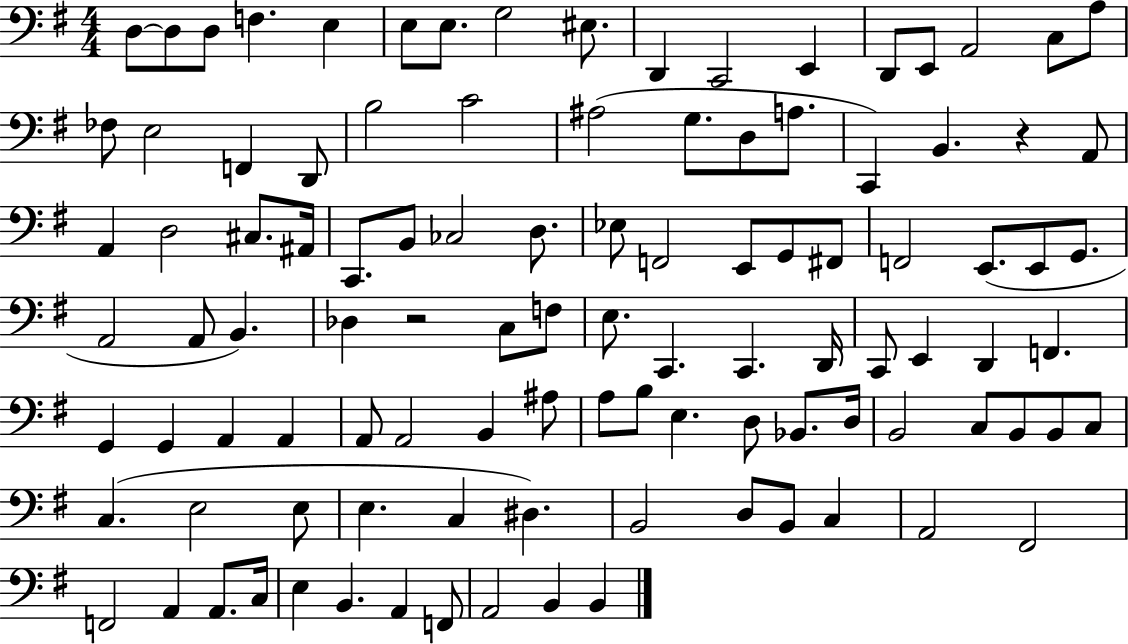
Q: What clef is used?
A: bass